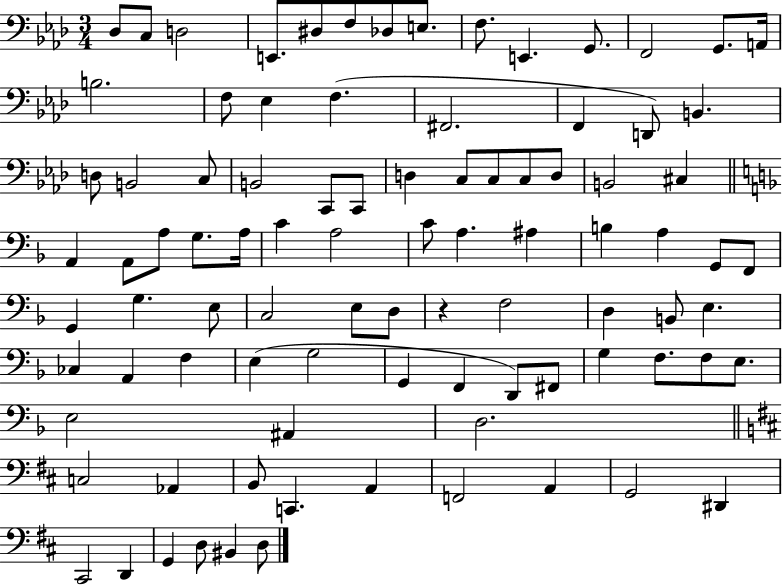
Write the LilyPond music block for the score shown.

{
  \clef bass
  \numericTimeSignature
  \time 3/4
  \key aes \major
  des8 c8 d2 | e,8. dis8 f8 des8 e8. | f8. e,4. g,8. | f,2 g,8. a,16 | \break b2. | f8 ees4 f4.( | fis,2. | f,4 d,8) b,4. | \break d8 b,2 c8 | b,2 c,8 c,8 | d4 c8 c8 c8 d8 | b,2 cis4 | \break \bar "||" \break \key f \major a,4 a,8 a8 g8. a16 | c'4 a2 | c'8 a4. ais4 | b4 a4 g,8 f,8 | \break g,4 g4. e8 | c2 e8 d8 | r4 f2 | d4 b,8 e4. | \break ces4 a,4 f4 | e4( g2 | g,4 f,4 d,8) fis,8 | g4 f8. f8 e8. | \break e2 ais,4 | d2. | \bar "||" \break \key d \major c2 aes,4 | b,8 c,4. a,4 | f,2 a,4 | g,2 dis,4 | \break cis,2 d,4 | g,4 d8 bis,4 d8 | \bar "|."
}